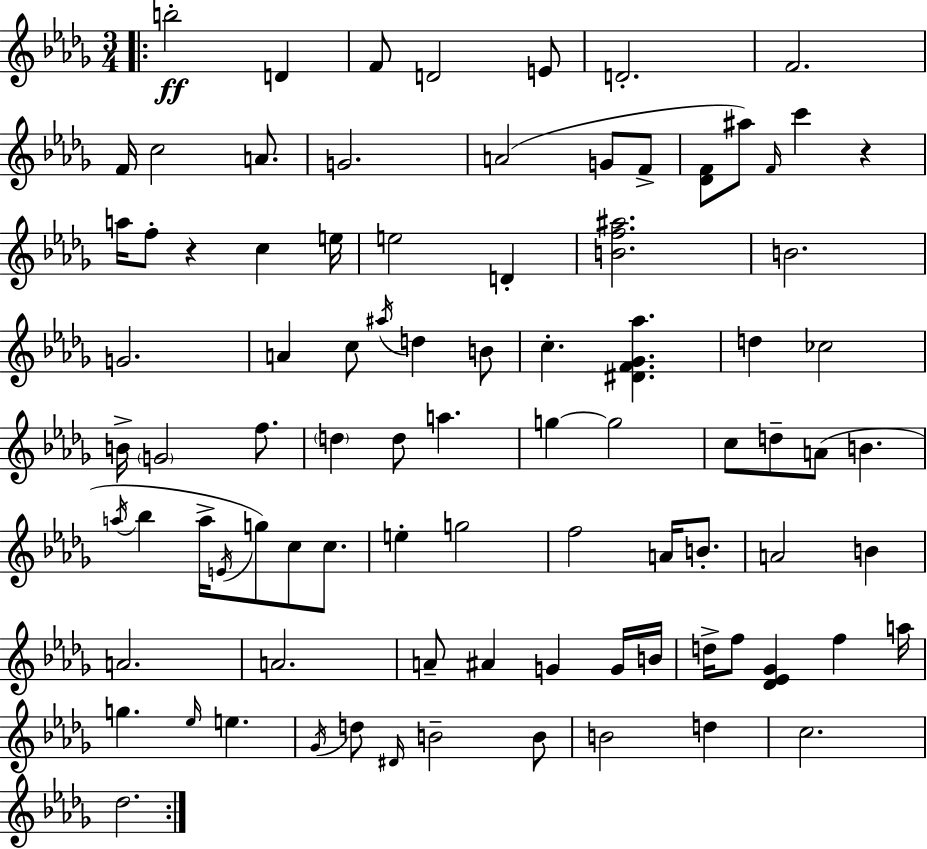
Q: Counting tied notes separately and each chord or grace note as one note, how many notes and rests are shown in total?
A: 88